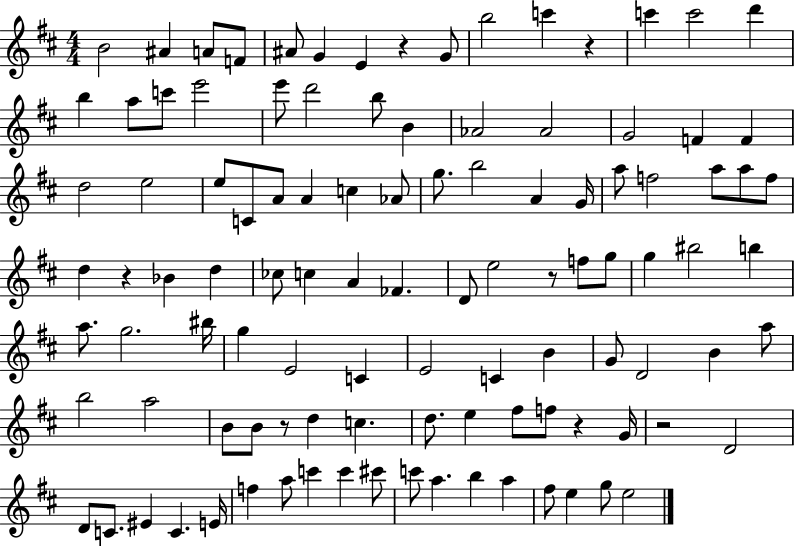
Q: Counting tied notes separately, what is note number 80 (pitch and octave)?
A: F5